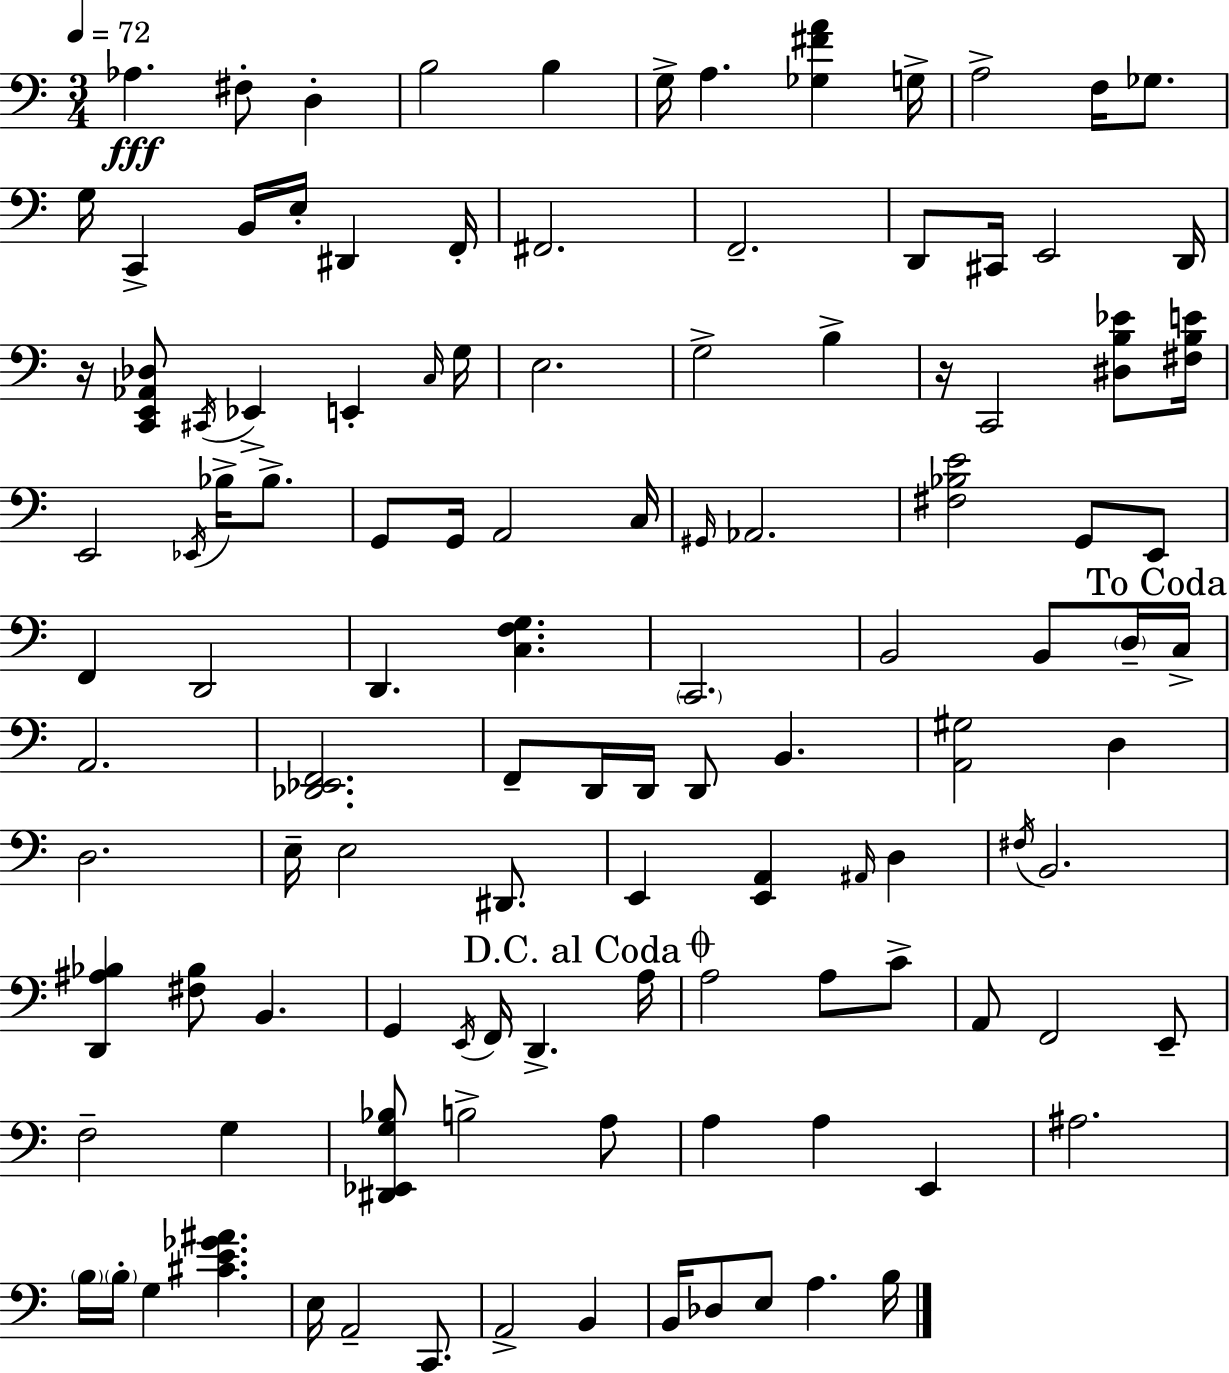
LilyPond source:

{
  \clef bass
  \numericTimeSignature
  \time 3/4
  \key a \minor
  \tempo 4 = 72
  aes4.\fff fis8-. d4-. | b2 b4 | g16-> a4. <ges fis' a'>4 g16-> | a2-> f16 ges8. | \break g16 c,4-> b,16 e16-. dis,4 f,16-. | fis,2. | f,2.-- | d,8 cis,16 e,2 d,16 | \break r16 <c, e, aes, des>8 \acciaccatura { cis,16 } ees,4-> e,4-. \grace { c16 } g16 | e2. | g2-> b4-> | r16 c,2 <dis b ees'>8 <fis b e'>16 | \break e,2 \acciaccatura { ees,16 } bes16-> bes8.-> | g,8 g,16 a,2 c16 | \grace { gis,16 } aes,2. | <fis bes e'>2 g,8 e,8 | \break f,4 d,2 | d,4. <c f g>4. | \parenthesize c,2. | b,2 b,8 \parenthesize d16-- c16-> | \break \once \override Score.RehearsalMark.break-visibility = #begin-of-line-invisible \once \override Score.RehearsalMark.self-alignment-X = #RIGHT \mark "To Coda" a,2. | <des, ees, f,>2. | f,8-- d,16 d,16 d,8 b,4. | <a, gis>2 d4 | \break d2. | e16-- e2 dis,8. | e,4 <e, a,>4 \grace { ais,16 } d4 | \acciaccatura { fis16 } b,2. | \break <d, ais bes>4 <fis bes>8 b,4. | g,4 \acciaccatura { e,16 } f,16 d,4.-> a16 | \once \override Score.RehearsalMark.break-visibility = #begin-of-line-invisible \once \override Score.RehearsalMark.self-alignment-X = #RIGHT \mark "D.C. al Coda" <>^\markup { \musicglyph "scripts.coda" } a2 a8 c'8-> | a,8 f,2 e,8-- | \break f2-- g4 | <dis, ees, g bes>8 b2-> a8 | a4 a4 e,4 | ais2. | \break \parenthesize b16 \parenthesize b16-. g4 <cis' e' ges' ais'>4. | e16 a,2-- c,8. | a,2-> b,4 | b,16 des8 e8 a4. b16 | \break \bar "|."
}